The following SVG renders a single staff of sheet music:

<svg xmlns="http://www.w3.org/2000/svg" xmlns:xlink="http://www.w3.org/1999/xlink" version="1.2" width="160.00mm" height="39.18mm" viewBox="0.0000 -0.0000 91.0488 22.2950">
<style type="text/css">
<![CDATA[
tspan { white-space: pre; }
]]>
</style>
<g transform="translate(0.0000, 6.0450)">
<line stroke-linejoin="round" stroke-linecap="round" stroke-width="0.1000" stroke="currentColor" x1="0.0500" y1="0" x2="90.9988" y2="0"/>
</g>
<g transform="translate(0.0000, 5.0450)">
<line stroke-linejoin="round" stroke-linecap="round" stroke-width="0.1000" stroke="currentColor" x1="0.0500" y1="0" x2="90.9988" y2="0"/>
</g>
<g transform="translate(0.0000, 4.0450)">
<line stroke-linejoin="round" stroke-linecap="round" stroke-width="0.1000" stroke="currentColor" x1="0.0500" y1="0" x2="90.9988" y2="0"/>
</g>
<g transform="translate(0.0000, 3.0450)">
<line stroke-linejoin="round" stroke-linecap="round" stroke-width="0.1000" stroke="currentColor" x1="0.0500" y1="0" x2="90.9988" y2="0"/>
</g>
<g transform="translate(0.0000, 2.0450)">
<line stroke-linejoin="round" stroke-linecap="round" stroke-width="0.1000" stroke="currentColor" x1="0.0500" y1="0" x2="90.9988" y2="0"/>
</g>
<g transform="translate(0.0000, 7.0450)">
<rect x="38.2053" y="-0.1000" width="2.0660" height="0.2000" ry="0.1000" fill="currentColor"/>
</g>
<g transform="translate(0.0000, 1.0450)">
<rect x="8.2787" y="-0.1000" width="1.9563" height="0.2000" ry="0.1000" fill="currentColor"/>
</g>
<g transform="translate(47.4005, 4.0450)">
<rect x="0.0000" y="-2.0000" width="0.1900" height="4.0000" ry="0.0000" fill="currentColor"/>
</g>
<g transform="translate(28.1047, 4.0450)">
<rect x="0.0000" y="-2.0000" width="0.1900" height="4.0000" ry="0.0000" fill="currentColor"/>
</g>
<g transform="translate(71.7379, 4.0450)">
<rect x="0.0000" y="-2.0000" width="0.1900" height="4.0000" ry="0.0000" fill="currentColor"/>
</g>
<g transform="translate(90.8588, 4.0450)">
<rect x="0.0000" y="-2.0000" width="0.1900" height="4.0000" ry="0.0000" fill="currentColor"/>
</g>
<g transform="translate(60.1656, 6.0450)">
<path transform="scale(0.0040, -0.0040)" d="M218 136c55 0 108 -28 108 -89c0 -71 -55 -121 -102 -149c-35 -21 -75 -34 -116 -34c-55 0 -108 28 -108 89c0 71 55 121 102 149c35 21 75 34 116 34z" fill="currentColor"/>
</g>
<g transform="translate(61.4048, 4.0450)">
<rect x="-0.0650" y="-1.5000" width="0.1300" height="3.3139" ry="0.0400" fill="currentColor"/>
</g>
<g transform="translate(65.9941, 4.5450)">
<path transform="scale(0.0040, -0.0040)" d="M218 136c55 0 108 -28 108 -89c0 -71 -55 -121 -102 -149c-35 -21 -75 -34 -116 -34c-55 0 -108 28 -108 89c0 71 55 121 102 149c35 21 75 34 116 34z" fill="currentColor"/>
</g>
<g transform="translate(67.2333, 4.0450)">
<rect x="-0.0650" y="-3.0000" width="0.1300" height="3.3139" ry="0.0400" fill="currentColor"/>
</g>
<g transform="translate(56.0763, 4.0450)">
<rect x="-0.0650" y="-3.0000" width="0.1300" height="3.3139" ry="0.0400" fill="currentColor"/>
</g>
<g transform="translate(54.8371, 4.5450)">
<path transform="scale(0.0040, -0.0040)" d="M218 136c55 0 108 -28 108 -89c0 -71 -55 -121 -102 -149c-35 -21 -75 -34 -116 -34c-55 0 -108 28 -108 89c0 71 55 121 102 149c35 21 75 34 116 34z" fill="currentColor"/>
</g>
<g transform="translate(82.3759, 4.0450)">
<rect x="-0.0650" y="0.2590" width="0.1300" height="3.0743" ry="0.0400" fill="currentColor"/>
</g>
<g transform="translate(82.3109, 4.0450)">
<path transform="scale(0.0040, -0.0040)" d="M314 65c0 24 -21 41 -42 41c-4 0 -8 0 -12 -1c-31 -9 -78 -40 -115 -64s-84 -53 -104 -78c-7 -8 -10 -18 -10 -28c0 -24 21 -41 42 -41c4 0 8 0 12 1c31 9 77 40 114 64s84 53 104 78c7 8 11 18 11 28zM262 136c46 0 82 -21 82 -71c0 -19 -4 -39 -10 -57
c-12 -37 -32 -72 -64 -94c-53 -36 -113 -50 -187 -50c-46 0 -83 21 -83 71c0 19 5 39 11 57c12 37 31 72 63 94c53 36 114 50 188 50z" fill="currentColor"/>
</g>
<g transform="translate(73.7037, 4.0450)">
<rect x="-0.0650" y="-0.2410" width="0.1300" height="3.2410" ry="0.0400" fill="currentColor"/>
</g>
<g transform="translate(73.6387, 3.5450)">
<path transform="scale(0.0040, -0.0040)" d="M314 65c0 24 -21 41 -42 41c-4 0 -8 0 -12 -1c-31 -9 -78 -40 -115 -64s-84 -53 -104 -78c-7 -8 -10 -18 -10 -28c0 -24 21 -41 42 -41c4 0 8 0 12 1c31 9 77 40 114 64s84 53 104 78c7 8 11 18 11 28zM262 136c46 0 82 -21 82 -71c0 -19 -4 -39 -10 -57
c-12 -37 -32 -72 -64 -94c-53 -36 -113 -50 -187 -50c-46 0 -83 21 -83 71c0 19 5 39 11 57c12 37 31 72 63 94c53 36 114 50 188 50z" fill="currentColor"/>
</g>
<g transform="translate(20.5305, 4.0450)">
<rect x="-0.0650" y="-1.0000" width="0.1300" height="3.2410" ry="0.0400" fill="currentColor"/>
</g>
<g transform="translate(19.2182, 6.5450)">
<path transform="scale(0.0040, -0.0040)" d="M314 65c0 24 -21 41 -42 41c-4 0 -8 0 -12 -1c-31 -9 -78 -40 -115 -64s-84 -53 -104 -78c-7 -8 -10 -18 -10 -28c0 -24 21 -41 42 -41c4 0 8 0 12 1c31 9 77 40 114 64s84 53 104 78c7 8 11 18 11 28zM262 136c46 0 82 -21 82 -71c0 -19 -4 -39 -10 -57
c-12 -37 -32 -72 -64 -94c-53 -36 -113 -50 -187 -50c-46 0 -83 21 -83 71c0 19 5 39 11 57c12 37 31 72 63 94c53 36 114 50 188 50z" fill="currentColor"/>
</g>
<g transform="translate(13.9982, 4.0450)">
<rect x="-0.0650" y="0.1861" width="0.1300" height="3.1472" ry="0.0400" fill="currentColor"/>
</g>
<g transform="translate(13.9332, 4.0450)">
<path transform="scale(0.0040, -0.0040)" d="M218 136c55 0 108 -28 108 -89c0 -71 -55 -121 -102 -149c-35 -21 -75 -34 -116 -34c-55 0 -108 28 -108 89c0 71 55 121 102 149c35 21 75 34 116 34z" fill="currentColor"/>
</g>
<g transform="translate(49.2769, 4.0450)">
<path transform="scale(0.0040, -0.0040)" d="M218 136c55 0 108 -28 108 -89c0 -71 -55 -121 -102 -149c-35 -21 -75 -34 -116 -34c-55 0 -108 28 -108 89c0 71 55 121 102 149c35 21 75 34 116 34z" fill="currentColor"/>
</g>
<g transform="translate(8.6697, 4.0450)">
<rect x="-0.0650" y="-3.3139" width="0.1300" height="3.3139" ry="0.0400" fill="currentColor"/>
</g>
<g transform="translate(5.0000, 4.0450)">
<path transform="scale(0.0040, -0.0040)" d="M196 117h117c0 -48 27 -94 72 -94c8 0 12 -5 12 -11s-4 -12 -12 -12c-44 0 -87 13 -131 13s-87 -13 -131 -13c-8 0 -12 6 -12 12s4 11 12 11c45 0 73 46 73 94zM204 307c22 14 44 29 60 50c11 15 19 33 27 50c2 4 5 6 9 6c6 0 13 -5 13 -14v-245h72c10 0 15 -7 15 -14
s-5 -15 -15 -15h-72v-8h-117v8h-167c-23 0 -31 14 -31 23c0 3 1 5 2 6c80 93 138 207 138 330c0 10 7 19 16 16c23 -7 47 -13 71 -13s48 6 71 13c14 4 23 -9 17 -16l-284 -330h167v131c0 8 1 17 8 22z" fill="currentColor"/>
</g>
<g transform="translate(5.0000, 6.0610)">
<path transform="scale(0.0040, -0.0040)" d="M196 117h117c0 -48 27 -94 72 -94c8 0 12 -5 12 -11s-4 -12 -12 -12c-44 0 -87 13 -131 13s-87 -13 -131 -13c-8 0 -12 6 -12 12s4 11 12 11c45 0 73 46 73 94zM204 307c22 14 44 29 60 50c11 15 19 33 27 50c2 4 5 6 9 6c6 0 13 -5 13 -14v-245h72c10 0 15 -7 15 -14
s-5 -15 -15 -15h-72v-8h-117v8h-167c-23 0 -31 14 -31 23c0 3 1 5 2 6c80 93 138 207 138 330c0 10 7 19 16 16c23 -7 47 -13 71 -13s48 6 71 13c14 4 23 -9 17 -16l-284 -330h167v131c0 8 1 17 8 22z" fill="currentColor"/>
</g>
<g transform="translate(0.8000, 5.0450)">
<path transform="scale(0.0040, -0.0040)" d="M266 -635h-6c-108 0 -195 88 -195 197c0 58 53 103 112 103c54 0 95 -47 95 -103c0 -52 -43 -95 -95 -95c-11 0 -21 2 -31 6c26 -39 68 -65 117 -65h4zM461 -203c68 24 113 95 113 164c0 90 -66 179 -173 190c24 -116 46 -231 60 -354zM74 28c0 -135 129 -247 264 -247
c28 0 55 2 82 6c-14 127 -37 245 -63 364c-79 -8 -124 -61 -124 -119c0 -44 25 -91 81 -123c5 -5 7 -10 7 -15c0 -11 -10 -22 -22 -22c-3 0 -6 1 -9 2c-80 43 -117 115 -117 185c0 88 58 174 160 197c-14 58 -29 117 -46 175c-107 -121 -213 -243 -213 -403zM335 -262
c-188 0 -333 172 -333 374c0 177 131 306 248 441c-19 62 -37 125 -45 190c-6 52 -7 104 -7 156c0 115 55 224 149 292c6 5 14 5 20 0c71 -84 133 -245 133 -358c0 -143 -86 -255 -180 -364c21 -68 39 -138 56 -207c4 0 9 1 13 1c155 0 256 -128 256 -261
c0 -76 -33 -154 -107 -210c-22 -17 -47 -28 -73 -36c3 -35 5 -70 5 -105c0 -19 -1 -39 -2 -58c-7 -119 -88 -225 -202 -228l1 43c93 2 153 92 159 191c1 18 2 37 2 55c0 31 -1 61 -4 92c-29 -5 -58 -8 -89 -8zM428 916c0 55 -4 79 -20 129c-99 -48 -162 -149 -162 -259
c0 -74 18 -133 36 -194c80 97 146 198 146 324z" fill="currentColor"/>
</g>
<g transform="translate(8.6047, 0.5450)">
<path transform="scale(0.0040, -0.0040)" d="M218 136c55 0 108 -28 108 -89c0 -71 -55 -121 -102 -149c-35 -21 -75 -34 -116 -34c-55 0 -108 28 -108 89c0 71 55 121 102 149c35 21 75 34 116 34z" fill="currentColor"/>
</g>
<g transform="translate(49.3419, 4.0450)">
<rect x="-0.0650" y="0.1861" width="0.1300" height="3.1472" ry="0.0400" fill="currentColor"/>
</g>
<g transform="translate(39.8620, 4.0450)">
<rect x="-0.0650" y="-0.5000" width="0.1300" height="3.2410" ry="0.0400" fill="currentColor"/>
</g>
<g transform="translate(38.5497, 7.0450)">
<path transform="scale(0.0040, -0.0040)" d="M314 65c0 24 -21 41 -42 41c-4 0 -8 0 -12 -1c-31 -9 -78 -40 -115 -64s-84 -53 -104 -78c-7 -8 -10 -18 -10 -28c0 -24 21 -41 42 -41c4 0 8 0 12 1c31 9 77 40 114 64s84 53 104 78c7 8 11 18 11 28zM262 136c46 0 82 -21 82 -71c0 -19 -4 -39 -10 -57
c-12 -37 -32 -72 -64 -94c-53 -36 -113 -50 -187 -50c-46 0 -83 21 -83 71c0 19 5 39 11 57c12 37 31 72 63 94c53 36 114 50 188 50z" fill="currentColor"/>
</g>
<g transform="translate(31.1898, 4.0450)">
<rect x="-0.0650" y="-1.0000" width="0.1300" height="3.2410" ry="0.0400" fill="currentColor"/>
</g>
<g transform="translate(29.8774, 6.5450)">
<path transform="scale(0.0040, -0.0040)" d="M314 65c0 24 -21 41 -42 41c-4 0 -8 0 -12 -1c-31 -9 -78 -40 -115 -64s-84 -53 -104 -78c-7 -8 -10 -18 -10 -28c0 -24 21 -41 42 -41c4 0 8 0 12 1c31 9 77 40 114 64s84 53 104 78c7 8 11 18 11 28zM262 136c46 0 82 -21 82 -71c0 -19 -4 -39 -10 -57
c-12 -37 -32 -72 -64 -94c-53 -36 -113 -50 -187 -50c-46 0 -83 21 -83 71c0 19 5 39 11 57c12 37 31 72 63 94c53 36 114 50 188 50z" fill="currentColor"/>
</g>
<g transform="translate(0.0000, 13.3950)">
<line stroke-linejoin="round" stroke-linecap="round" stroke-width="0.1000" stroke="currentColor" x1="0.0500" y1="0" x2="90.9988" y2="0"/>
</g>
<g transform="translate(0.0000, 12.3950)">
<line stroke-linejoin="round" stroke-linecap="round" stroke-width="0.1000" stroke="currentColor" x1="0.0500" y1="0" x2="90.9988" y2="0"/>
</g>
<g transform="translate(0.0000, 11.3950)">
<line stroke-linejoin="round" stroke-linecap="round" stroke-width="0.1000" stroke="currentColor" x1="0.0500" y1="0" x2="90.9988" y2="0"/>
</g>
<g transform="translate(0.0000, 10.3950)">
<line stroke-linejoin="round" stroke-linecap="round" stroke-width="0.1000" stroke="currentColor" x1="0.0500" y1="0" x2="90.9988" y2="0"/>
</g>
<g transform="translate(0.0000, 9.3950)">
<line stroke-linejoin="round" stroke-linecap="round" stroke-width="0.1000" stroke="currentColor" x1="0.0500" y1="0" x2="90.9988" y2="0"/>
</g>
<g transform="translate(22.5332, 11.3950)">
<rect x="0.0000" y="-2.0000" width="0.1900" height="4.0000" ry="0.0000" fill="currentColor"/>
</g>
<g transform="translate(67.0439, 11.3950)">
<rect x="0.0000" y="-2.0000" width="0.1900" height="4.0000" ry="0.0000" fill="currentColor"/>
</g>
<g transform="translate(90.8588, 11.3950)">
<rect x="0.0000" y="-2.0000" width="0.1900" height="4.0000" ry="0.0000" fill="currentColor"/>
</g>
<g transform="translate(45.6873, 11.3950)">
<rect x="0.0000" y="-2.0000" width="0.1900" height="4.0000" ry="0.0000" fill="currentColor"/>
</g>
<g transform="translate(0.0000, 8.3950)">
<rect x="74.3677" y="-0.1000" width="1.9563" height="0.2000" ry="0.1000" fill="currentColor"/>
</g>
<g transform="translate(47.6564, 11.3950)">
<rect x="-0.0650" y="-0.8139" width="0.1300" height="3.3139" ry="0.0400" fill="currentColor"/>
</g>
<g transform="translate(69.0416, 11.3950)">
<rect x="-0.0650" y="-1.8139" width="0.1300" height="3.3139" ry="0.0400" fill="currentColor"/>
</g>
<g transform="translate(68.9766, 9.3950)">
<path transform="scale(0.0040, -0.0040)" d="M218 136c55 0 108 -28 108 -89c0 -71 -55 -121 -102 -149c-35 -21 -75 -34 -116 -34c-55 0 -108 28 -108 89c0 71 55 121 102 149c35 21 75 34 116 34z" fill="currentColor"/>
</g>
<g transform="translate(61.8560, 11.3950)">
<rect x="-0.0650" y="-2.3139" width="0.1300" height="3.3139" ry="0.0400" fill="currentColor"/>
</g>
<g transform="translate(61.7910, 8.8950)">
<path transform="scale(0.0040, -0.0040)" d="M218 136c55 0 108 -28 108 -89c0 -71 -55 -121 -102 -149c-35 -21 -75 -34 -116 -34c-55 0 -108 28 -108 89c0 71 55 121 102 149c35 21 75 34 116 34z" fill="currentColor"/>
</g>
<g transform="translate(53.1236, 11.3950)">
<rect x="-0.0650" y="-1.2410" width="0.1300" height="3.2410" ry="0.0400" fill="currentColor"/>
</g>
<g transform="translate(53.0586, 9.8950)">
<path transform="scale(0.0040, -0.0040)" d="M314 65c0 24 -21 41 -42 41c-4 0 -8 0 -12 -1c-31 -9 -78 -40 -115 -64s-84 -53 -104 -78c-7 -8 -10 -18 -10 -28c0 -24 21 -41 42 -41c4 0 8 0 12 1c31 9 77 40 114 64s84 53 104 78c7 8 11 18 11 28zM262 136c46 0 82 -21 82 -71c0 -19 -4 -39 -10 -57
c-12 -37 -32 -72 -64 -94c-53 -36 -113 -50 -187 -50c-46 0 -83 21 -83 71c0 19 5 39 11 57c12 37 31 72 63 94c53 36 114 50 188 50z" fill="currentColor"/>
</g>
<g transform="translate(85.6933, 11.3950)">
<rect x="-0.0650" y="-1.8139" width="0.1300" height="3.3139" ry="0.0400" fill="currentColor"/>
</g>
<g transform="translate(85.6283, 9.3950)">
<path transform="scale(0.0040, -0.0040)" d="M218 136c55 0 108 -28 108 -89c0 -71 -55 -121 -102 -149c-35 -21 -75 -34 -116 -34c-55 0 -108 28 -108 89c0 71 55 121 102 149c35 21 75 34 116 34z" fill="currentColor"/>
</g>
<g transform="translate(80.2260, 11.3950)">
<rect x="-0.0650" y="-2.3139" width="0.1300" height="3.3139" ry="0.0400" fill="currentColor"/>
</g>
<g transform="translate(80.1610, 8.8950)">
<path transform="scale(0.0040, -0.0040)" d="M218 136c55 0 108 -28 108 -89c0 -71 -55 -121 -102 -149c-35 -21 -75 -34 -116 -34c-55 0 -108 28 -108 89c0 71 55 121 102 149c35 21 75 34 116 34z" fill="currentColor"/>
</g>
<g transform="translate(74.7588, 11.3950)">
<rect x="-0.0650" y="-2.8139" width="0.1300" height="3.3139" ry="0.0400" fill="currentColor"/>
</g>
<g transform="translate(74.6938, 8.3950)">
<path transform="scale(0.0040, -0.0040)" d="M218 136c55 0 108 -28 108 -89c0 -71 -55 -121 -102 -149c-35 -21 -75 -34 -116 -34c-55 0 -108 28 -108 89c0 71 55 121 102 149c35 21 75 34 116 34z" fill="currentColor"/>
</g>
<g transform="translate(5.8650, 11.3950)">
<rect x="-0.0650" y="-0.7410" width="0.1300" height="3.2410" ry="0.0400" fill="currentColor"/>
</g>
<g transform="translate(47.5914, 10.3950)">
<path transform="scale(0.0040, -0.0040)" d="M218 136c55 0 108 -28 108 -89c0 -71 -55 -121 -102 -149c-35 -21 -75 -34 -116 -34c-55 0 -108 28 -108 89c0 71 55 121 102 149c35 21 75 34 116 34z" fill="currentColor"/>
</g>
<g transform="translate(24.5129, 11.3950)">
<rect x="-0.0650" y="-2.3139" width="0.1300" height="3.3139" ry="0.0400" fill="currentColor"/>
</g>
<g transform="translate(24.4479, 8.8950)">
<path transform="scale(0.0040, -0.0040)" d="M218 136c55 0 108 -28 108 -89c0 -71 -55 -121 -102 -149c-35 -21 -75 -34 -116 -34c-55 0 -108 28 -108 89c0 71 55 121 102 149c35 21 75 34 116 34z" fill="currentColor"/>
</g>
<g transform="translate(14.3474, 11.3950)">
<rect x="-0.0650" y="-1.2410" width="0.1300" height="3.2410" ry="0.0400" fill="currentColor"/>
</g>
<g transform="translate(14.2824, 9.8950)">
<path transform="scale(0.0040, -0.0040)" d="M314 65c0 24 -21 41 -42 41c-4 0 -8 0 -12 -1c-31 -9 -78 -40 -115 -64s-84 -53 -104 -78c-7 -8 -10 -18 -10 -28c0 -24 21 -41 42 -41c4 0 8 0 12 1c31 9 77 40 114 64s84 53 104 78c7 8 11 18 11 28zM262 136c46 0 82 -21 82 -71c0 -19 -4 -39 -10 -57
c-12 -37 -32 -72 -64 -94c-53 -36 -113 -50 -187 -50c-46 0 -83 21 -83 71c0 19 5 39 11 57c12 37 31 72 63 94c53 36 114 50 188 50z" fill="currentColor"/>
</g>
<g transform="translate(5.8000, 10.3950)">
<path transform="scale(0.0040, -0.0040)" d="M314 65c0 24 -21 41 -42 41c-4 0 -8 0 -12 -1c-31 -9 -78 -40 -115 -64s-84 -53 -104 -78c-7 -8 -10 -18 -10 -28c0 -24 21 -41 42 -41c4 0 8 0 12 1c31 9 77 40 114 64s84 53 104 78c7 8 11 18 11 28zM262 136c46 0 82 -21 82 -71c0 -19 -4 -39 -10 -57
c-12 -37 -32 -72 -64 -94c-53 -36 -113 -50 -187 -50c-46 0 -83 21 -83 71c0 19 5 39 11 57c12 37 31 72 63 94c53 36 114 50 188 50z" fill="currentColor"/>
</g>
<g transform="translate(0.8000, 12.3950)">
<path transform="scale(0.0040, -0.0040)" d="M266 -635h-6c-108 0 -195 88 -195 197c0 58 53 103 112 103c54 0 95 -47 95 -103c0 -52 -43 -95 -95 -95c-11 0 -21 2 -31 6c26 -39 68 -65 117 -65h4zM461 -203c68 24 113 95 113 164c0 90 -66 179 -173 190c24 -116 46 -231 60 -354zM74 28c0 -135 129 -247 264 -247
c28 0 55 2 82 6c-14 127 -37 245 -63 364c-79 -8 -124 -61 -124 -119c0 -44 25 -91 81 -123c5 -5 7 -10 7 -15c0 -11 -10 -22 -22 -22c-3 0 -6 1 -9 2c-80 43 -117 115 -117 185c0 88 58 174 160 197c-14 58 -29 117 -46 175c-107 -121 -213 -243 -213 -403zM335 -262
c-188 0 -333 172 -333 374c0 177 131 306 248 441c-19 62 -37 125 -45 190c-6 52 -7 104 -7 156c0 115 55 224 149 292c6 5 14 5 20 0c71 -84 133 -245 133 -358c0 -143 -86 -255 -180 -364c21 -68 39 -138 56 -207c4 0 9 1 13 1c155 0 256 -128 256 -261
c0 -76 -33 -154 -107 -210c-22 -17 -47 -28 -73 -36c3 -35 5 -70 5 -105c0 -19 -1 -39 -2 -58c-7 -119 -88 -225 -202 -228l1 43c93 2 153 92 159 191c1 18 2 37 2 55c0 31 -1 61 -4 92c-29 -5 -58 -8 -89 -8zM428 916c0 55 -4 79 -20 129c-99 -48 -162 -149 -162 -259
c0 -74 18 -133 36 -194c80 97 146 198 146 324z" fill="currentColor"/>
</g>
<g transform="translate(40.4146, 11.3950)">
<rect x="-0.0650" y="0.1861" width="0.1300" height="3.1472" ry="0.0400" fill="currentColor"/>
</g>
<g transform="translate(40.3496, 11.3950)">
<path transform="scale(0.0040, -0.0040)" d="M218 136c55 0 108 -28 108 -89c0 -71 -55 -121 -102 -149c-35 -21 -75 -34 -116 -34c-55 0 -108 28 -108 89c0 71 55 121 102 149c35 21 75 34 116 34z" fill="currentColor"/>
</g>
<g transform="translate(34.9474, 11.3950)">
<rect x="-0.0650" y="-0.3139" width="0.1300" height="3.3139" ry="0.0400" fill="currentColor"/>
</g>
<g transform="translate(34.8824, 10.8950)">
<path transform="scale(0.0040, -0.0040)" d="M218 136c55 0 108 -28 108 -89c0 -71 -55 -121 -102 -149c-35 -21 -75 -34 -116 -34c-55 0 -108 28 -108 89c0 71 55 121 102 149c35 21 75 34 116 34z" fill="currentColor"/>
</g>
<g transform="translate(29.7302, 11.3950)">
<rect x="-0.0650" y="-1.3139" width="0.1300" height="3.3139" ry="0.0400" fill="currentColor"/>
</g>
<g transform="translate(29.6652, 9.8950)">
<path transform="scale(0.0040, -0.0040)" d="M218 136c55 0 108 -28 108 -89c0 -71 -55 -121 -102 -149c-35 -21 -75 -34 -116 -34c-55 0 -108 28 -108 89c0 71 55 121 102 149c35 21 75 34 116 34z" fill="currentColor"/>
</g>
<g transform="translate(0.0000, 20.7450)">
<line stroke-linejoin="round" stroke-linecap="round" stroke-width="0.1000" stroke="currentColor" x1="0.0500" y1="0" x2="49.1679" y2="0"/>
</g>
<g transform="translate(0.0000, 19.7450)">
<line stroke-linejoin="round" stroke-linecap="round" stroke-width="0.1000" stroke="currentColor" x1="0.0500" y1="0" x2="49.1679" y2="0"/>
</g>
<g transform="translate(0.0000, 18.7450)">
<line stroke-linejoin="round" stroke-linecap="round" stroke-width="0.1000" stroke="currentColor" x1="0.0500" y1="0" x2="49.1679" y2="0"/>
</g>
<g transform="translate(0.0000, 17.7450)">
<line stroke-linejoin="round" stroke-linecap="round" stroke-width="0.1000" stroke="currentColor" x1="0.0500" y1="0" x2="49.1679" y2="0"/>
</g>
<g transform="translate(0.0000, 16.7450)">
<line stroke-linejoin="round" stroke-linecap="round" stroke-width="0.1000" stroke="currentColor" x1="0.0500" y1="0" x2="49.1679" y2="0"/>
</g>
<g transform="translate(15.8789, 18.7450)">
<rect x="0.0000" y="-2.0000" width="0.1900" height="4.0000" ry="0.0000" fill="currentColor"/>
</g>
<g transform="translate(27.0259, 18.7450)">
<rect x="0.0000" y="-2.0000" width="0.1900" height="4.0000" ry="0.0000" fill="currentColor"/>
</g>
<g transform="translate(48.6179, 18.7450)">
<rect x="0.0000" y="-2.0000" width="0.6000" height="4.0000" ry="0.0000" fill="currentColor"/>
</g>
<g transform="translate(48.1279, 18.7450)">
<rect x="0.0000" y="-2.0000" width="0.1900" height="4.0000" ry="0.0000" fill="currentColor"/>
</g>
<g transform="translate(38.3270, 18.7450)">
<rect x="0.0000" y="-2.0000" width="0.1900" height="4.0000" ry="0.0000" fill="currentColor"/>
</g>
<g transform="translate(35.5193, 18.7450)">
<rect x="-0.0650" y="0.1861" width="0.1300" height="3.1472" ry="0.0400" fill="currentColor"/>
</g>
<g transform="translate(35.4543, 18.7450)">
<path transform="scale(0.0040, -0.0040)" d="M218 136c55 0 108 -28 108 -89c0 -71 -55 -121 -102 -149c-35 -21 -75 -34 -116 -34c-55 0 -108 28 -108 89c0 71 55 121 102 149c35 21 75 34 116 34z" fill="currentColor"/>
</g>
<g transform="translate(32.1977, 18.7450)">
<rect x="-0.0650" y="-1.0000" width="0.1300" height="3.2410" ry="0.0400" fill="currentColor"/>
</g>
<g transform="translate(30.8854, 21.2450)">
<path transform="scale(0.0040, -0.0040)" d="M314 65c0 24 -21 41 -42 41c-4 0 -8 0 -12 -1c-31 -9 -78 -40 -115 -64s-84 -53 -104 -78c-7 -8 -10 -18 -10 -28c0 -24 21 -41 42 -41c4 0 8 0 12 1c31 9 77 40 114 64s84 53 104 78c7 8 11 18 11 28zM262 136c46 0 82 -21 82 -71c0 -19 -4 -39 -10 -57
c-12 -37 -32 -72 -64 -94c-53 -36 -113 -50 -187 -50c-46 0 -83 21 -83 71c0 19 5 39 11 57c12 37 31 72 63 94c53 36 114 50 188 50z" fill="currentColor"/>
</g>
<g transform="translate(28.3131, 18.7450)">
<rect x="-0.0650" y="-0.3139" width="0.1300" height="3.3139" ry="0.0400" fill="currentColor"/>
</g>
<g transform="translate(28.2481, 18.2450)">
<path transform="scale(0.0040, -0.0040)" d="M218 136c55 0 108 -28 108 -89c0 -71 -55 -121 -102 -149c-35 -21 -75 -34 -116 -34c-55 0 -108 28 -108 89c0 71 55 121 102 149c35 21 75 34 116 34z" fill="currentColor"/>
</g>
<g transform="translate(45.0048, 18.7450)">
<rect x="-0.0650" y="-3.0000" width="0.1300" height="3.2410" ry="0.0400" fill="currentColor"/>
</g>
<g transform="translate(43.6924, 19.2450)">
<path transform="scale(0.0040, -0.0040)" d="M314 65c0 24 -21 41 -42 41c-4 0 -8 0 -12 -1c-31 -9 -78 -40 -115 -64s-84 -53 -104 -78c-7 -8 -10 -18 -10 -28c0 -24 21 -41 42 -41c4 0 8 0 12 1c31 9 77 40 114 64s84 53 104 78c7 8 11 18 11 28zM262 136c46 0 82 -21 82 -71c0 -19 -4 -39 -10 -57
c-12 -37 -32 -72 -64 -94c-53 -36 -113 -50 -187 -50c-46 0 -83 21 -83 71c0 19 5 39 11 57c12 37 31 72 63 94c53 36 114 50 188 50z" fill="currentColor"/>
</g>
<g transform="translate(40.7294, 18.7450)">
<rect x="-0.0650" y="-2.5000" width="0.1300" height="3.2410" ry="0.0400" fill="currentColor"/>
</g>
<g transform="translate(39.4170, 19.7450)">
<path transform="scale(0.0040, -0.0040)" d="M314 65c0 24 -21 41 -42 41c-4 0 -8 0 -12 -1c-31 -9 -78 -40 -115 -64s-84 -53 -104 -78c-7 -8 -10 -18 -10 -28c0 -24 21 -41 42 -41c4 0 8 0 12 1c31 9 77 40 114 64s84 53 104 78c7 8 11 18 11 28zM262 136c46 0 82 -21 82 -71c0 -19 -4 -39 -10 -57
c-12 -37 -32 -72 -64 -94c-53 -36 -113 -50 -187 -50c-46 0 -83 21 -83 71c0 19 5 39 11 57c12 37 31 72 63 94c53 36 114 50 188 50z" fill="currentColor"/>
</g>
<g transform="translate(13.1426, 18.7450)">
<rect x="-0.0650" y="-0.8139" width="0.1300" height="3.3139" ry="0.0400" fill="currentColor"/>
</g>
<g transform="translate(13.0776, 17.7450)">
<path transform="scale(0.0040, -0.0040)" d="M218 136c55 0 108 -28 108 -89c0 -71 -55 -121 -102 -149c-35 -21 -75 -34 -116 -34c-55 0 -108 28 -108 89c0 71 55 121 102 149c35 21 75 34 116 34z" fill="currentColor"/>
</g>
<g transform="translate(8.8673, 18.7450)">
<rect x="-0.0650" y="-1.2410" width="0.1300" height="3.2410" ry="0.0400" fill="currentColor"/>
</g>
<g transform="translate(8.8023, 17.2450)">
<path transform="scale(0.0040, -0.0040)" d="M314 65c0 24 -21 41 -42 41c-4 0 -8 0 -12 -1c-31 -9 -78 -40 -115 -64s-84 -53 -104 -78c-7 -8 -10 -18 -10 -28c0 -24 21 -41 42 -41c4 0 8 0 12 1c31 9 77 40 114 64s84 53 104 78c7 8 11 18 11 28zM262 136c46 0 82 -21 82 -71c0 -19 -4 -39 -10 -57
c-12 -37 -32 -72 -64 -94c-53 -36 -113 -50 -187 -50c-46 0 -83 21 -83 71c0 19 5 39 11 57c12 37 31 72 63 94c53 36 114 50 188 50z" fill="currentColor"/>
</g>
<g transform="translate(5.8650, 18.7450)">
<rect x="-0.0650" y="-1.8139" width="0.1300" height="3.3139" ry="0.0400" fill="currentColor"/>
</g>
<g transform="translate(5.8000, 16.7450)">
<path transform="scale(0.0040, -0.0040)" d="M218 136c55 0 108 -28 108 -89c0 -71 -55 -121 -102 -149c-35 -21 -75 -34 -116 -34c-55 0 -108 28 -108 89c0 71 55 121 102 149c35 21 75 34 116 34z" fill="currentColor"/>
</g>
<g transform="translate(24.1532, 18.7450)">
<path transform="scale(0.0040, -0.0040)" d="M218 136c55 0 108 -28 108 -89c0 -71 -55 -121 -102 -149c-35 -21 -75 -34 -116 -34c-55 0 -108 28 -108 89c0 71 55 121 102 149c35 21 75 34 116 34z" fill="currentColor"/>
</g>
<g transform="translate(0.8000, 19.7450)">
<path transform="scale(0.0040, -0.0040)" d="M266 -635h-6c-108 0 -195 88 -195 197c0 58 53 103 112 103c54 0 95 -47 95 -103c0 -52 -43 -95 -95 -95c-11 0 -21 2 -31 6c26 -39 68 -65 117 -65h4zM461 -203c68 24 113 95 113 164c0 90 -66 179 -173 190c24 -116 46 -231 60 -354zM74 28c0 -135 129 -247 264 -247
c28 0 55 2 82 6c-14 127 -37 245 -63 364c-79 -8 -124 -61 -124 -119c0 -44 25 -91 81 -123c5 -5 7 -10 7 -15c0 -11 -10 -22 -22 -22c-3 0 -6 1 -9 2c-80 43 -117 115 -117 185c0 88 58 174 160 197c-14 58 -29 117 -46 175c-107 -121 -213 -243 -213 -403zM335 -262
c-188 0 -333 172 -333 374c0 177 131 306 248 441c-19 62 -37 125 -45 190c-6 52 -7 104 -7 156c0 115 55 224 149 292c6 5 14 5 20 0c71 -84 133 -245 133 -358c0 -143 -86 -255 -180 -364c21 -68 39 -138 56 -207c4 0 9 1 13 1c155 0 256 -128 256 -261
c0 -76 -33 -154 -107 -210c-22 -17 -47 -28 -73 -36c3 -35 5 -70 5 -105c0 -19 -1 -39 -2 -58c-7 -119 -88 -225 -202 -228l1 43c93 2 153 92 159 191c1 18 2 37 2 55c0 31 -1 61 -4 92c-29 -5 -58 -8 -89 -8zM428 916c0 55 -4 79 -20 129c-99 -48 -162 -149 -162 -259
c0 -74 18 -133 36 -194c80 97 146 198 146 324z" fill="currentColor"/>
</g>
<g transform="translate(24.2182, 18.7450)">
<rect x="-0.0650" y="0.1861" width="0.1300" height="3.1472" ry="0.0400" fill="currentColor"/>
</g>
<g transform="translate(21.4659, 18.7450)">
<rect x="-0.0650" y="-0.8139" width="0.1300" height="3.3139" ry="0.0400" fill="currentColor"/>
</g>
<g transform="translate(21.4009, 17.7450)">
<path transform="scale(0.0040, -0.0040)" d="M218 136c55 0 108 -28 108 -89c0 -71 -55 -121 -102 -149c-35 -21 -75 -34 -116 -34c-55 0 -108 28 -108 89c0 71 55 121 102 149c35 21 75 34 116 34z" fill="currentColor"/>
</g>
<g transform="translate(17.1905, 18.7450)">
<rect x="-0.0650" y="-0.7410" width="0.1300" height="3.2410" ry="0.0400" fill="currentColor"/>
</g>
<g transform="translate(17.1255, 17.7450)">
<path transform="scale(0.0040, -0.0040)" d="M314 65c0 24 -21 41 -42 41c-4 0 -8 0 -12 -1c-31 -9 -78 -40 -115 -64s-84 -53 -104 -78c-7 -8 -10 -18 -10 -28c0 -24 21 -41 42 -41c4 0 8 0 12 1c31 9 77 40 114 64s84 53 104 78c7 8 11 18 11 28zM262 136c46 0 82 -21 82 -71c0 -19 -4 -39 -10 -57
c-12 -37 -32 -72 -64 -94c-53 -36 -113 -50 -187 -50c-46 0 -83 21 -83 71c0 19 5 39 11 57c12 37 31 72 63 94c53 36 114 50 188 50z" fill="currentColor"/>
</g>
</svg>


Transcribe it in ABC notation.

X:1
T:
M:4/4
L:1/8
K:C
b2 B2 D4 | D4 C4 | B2 A2 E2 A2 | c4 B4 |
d4 e4 | g2 e2 c2 B2 | d2 e4 g2 | f2 a2 g2 f2 |
f2 e4 d2 | d4 d2 B2 | c2 D4 B2 | G4 A4 |]